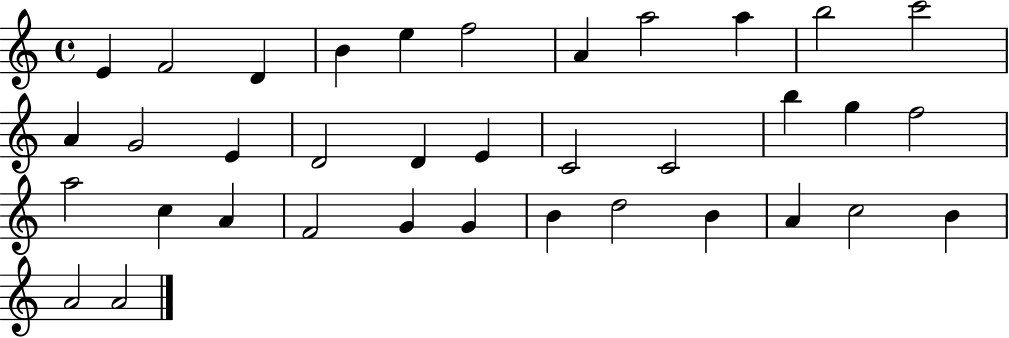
X:1
T:
M:C
L:1/8
K:C
E2 F4 D2 | B2 e2 f4 | A2 a4 a2 | b4 c'4 |
A2 G4 E2 | D4 D2 E2 | C4 C4 | b2 g2 f4 |
a4 c2 A2 | F4 G2 G2 | B2 d4 B2 | A2 c4 B2 |
A4 A4 |]